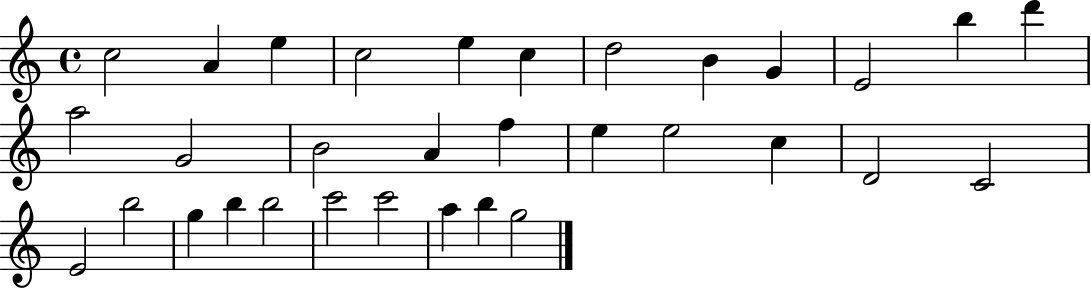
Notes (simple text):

C5/h A4/q E5/q C5/h E5/q C5/q D5/h B4/q G4/q E4/h B5/q D6/q A5/h G4/h B4/h A4/q F5/q E5/q E5/h C5/q D4/h C4/h E4/h B5/h G5/q B5/q B5/h C6/h C6/h A5/q B5/q G5/h